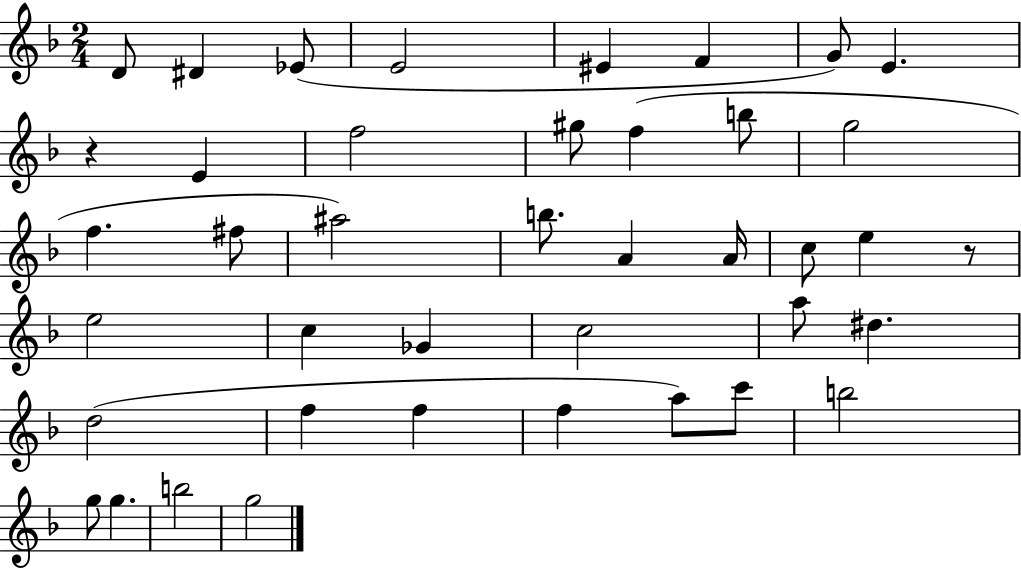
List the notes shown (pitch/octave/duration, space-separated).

D4/e D#4/q Eb4/e E4/h E#4/q F4/q G4/e E4/q. R/q E4/q F5/h G#5/e F5/q B5/e G5/h F5/q. F#5/e A#5/h B5/e. A4/q A4/s C5/e E5/q R/e E5/h C5/q Gb4/q C5/h A5/e D#5/q. D5/h F5/q F5/q F5/q A5/e C6/e B5/h G5/e G5/q. B5/h G5/h